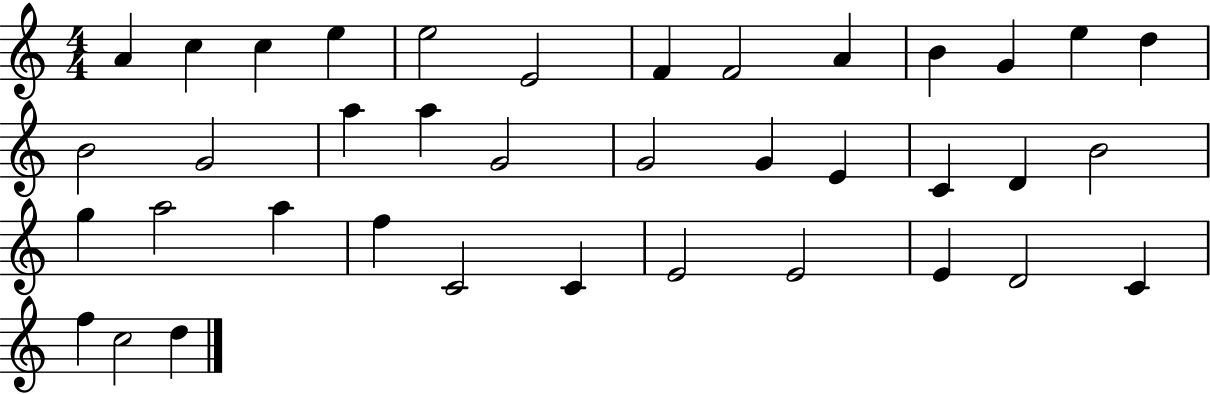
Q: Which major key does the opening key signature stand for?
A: C major